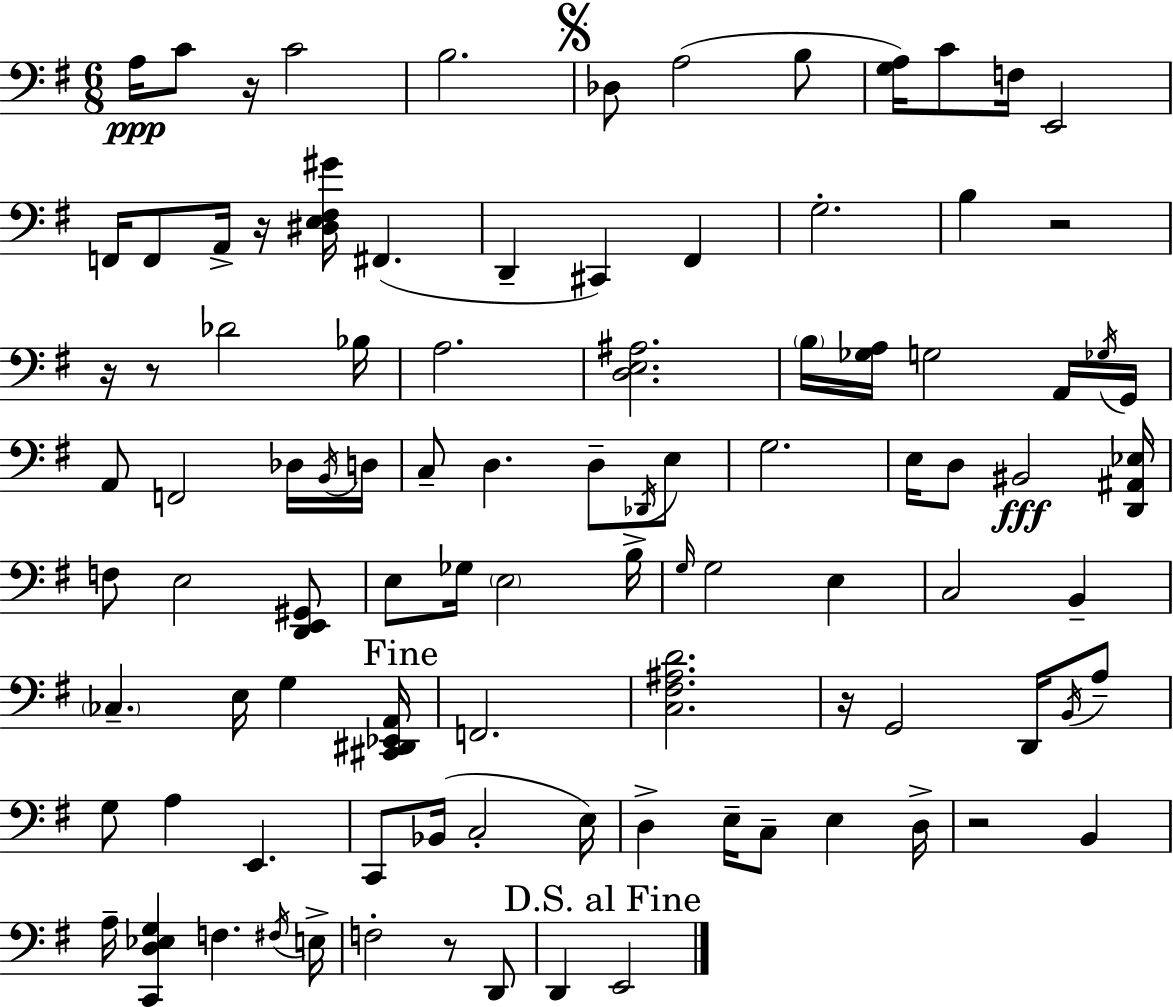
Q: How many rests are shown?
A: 8